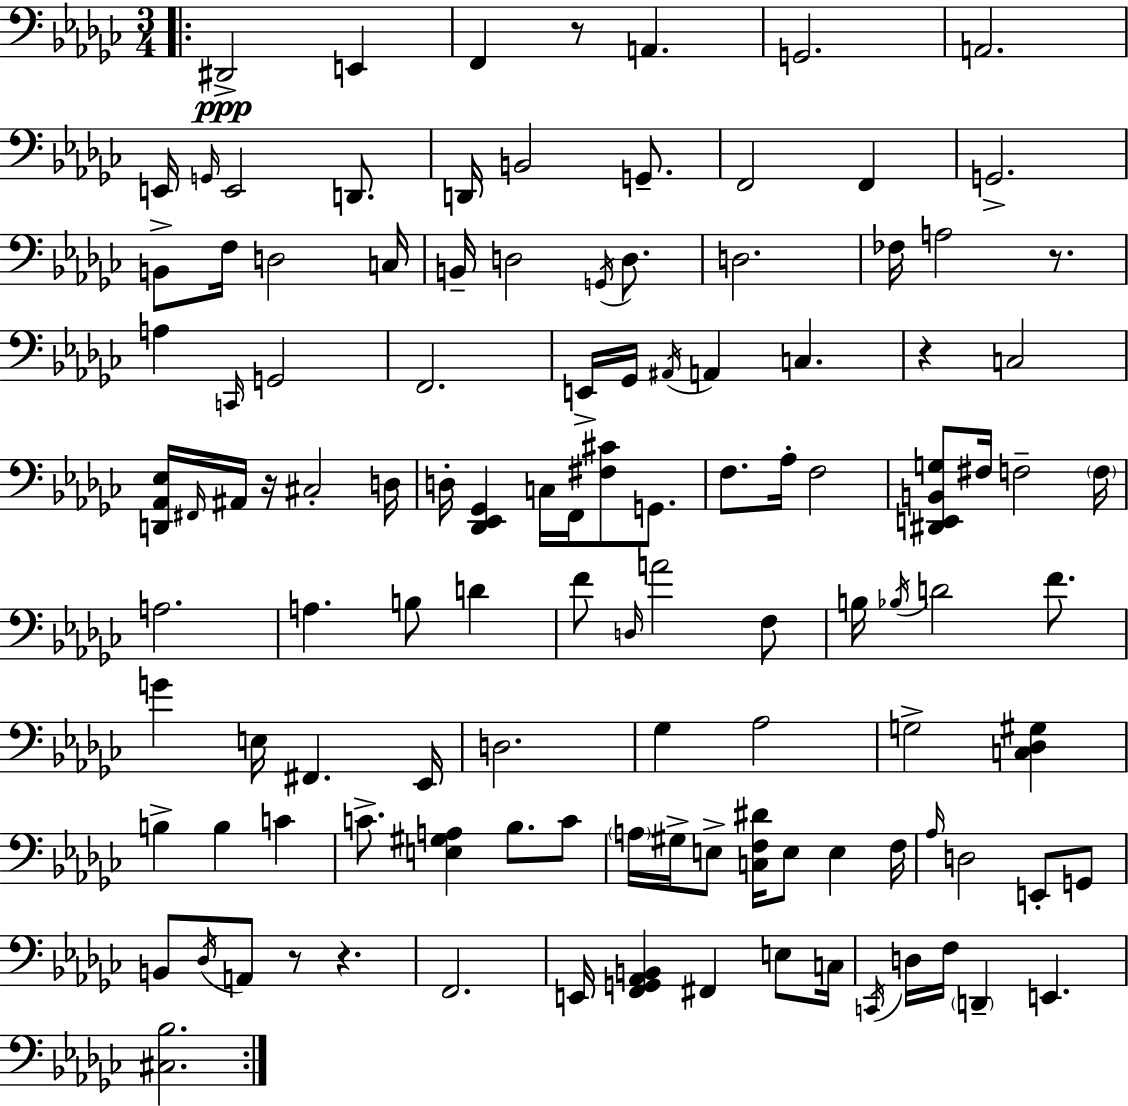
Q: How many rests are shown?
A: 6